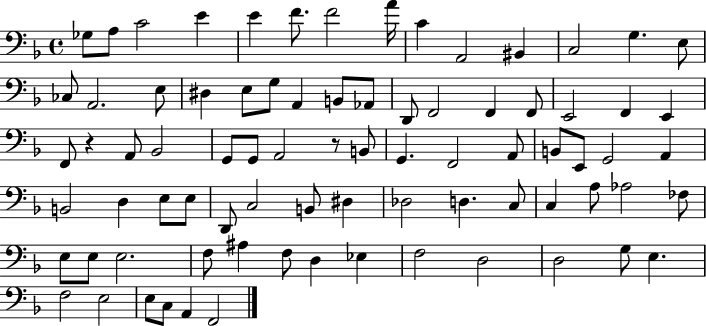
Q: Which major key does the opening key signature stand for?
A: F major